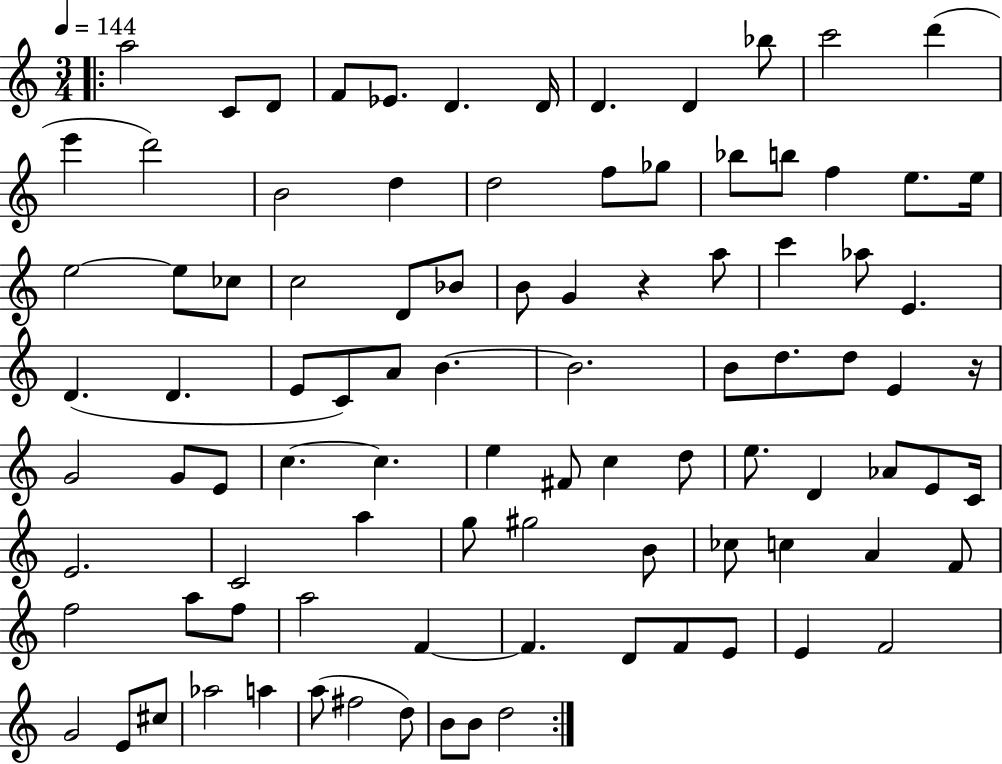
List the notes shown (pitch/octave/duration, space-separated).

A5/h C4/e D4/e F4/e Eb4/e. D4/q. D4/s D4/q. D4/q Bb5/e C6/h D6/q E6/q D6/h B4/h D5/q D5/h F5/e Gb5/e Bb5/e B5/e F5/q E5/e. E5/s E5/h E5/e Cb5/e C5/h D4/e Bb4/e B4/e G4/q R/q A5/e C6/q Ab5/e E4/q. D4/q. D4/q. E4/e C4/e A4/e B4/q. B4/h. B4/e D5/e. D5/e E4/q R/s G4/h G4/e E4/e C5/q. C5/q. E5/q F#4/e C5/q D5/e E5/e. D4/q Ab4/e E4/e C4/s E4/h. C4/h A5/q G5/e G#5/h B4/e Cb5/e C5/q A4/q F4/e F5/h A5/e F5/e A5/h F4/q F4/q. D4/e F4/e E4/e E4/q F4/h G4/h E4/e C#5/e Ab5/h A5/q A5/e F#5/h D5/e B4/e B4/e D5/h